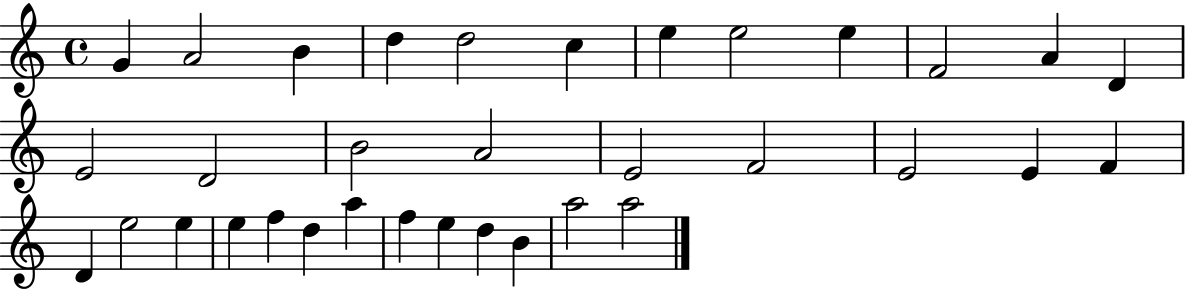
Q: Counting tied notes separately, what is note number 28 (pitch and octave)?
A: A5